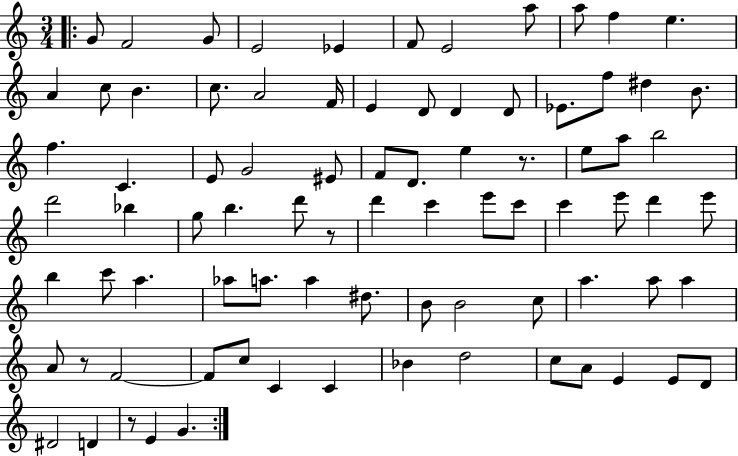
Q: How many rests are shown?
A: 4